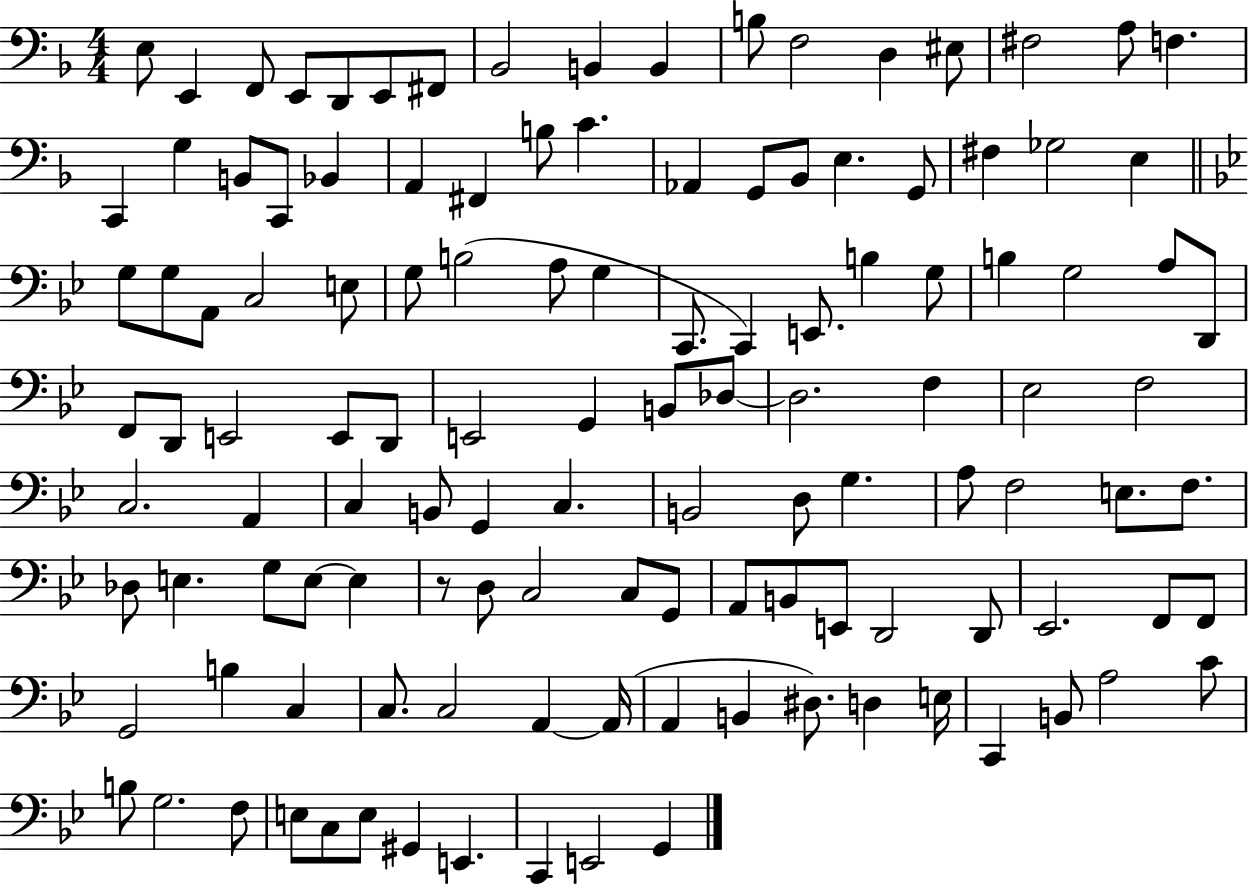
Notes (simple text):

E3/e E2/q F2/e E2/e D2/e E2/e F#2/e Bb2/h B2/q B2/q B3/e F3/h D3/q E#3/e F#3/h A3/e F3/q. C2/q G3/q B2/e C2/e Bb2/q A2/q F#2/q B3/e C4/q. Ab2/q G2/e Bb2/e E3/q. G2/e F#3/q Gb3/h E3/q G3/e G3/e A2/e C3/h E3/e G3/e B3/h A3/e G3/q C2/e. C2/q E2/e. B3/q G3/e B3/q G3/h A3/e D2/e F2/e D2/e E2/h E2/e D2/e E2/h G2/q B2/e Db3/e Db3/h. F3/q Eb3/h F3/h C3/h. A2/q C3/q B2/e G2/q C3/q. B2/h D3/e G3/q. A3/e F3/h E3/e. F3/e. Db3/e E3/q. G3/e E3/e E3/q R/e D3/e C3/h C3/e G2/e A2/e B2/e E2/e D2/h D2/e Eb2/h. F2/e F2/e G2/h B3/q C3/q C3/e. C3/h A2/q A2/s A2/q B2/q D#3/e. D3/q E3/s C2/q B2/e A3/h C4/e B3/e G3/h. F3/e E3/e C3/e E3/e G#2/q E2/q. C2/q E2/h G2/q